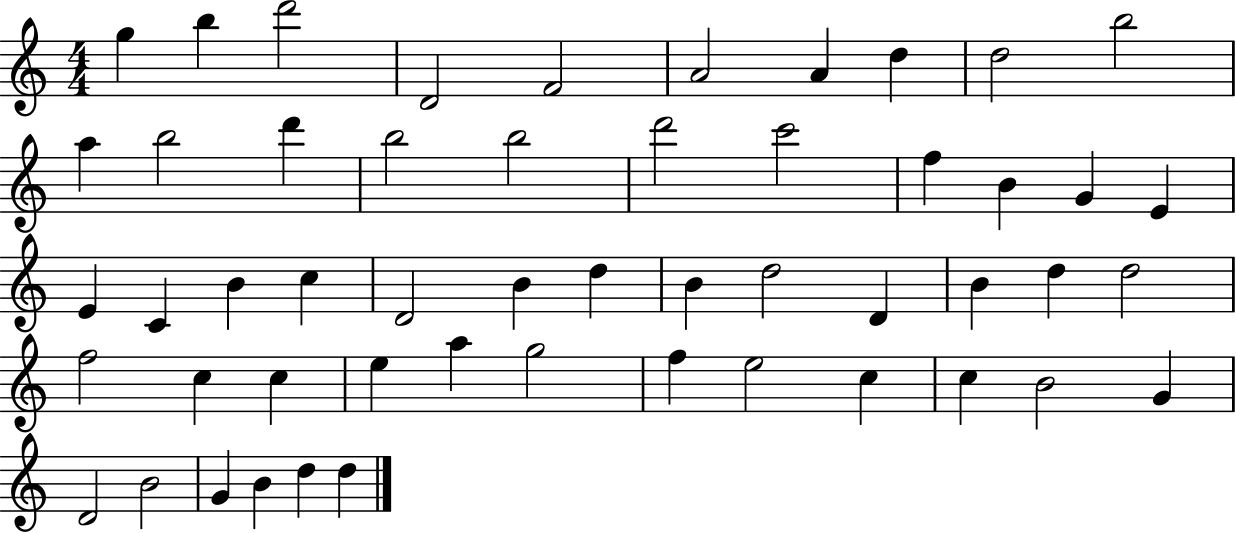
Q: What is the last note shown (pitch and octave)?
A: D5